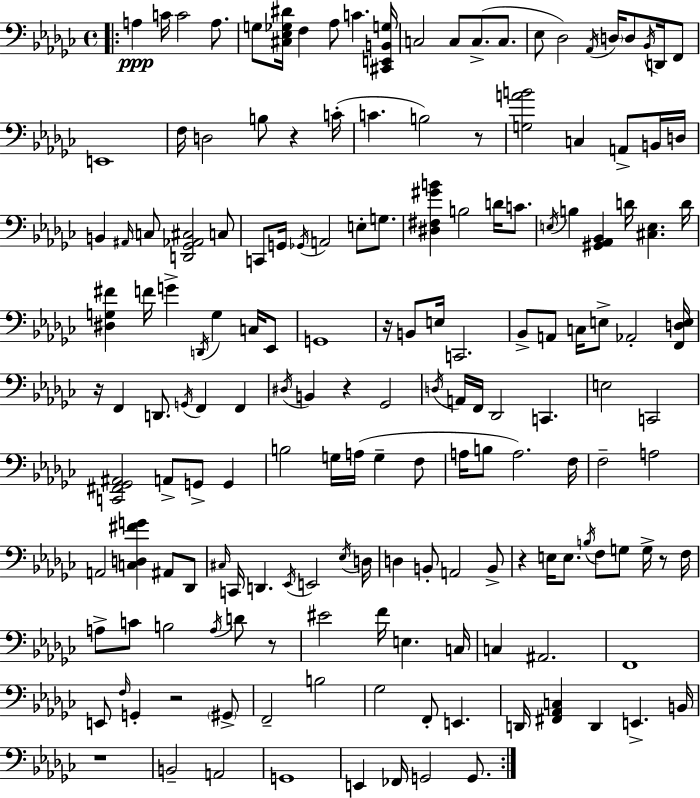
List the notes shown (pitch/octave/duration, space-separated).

A3/q C4/s C4/h A3/e. G3/e [C#3,Eb3,Gb3,D#4]/s F3/q Ab3/e C4/q. [C#2,E2,B2,G3]/s C3/h C3/e C3/e. C3/e. Eb3/e Db3/h {Ab2/s} D3/s D3/e {Bb2/s} D2/s F2/e E2/w F3/s D3/h B3/e R/q C4/s C4/q. B3/h R/e [G3,A4,B4]/h C3/q A2/e B2/s D3/s B2/q {A#2/s} C3/e [D2,Gb2,Ab2,C#3]/h C3/e C2/e G2/s {Gb2/s} A2/h E3/e G3/e. [D#3,F#3,G#4,B4]/q B3/h D4/s C4/e. {E3/s} B3/q [G#2,Ab2,Bb2]/q D4/s [C#3,E3]/q. D4/s [D#3,G3,F#4]/q F4/s G4/q {D2/s} G3/q C3/s Eb2/e G2/w R/s B2/e E3/s C2/h. Bb2/e A2/e C3/s E3/e Ab2/h [F2,D3,E3]/s R/s F2/q D2/e. {G2/s} F2/q F2/q {D#3/s} B2/q R/q Gb2/h {D3/s} A2/s F2/s Db2/h C2/q. E3/h C2/h [C2,F#2,Gb2,A#2]/h A2/e G2/e G2/q B3/h G3/s A3/s G3/q F3/e A3/s B3/e A3/h. F3/s F3/h A3/h A2/h [C3,D3,F#4,G4]/q A#2/e Db2/e {C#3/s} C2/s D2/q. {Eb2/s} E2/h {Eb3/s} D3/s D3/q B2/e A2/h B2/e R/q E3/s E3/e. {B3/s} F3/e G3/e G3/s R/e F3/s A3/e C4/e B3/h {A3/s} D4/e R/e E#4/h F4/s E3/q. C3/s C3/q A#2/h. F2/w E2/e {F3/s} G2/q R/h G#2/e F2/h B3/h Gb3/h F2/e E2/q. D2/s [F#2,Ab2,C3]/q D2/q E2/q. B2/s R/w B2/h A2/h G2/w E2/q Fb2/s G2/h G2/e.